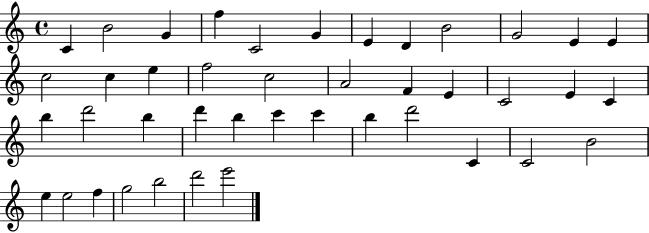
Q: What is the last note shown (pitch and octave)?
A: E6